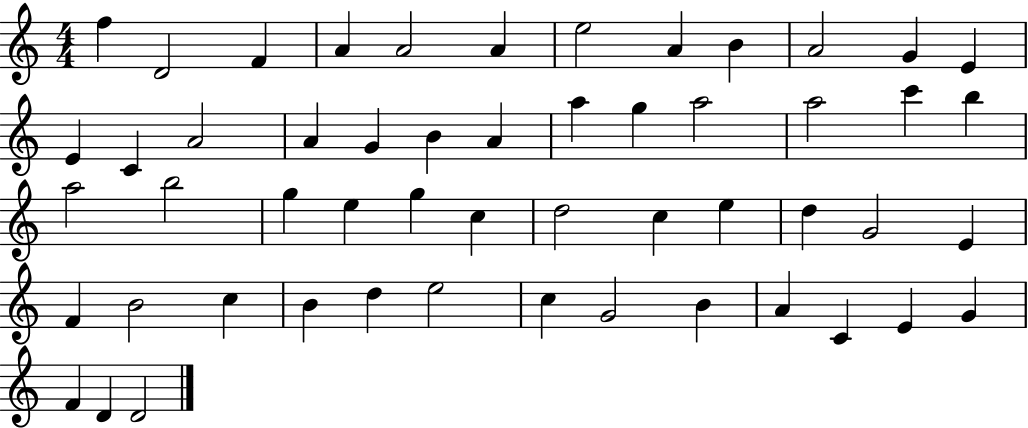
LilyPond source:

{
  \clef treble
  \numericTimeSignature
  \time 4/4
  \key c \major
  f''4 d'2 f'4 | a'4 a'2 a'4 | e''2 a'4 b'4 | a'2 g'4 e'4 | \break e'4 c'4 a'2 | a'4 g'4 b'4 a'4 | a''4 g''4 a''2 | a''2 c'''4 b''4 | \break a''2 b''2 | g''4 e''4 g''4 c''4 | d''2 c''4 e''4 | d''4 g'2 e'4 | \break f'4 b'2 c''4 | b'4 d''4 e''2 | c''4 g'2 b'4 | a'4 c'4 e'4 g'4 | \break f'4 d'4 d'2 | \bar "|."
}